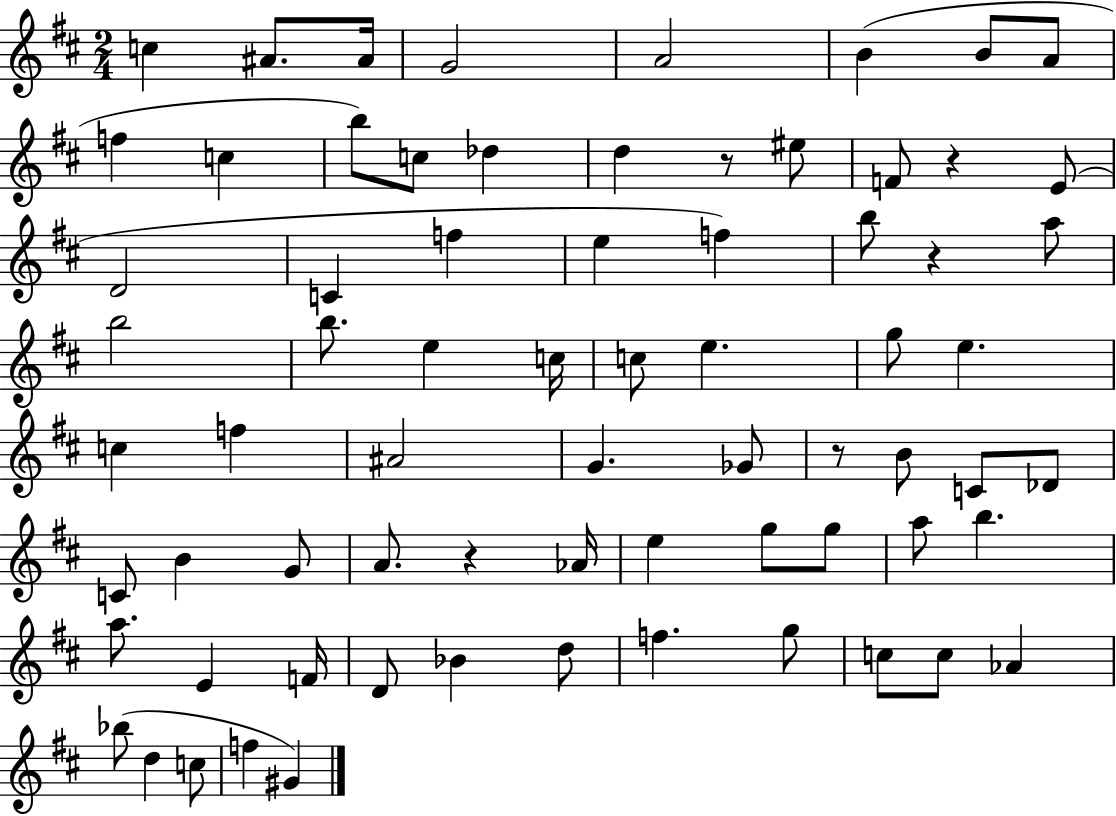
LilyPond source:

{
  \clef treble
  \numericTimeSignature
  \time 2/4
  \key d \major
  c''4 ais'8. ais'16 | g'2 | a'2 | b'4( b'8 a'8 | \break f''4 c''4 | b''8) c''8 des''4 | d''4 r8 eis''8 | f'8 r4 e'8( | \break d'2 | c'4 f''4 | e''4 f''4) | b''8 r4 a''8 | \break b''2 | b''8. e''4 c''16 | c''8 e''4. | g''8 e''4. | \break c''4 f''4 | ais'2 | g'4. ges'8 | r8 b'8 c'8 des'8 | \break c'8 b'4 g'8 | a'8. r4 aes'16 | e''4 g''8 g''8 | a''8 b''4. | \break a''8. e'4 f'16 | d'8 bes'4 d''8 | f''4. g''8 | c''8 c''8 aes'4 | \break bes''8( d''4 c''8 | f''4 gis'4) | \bar "|."
}